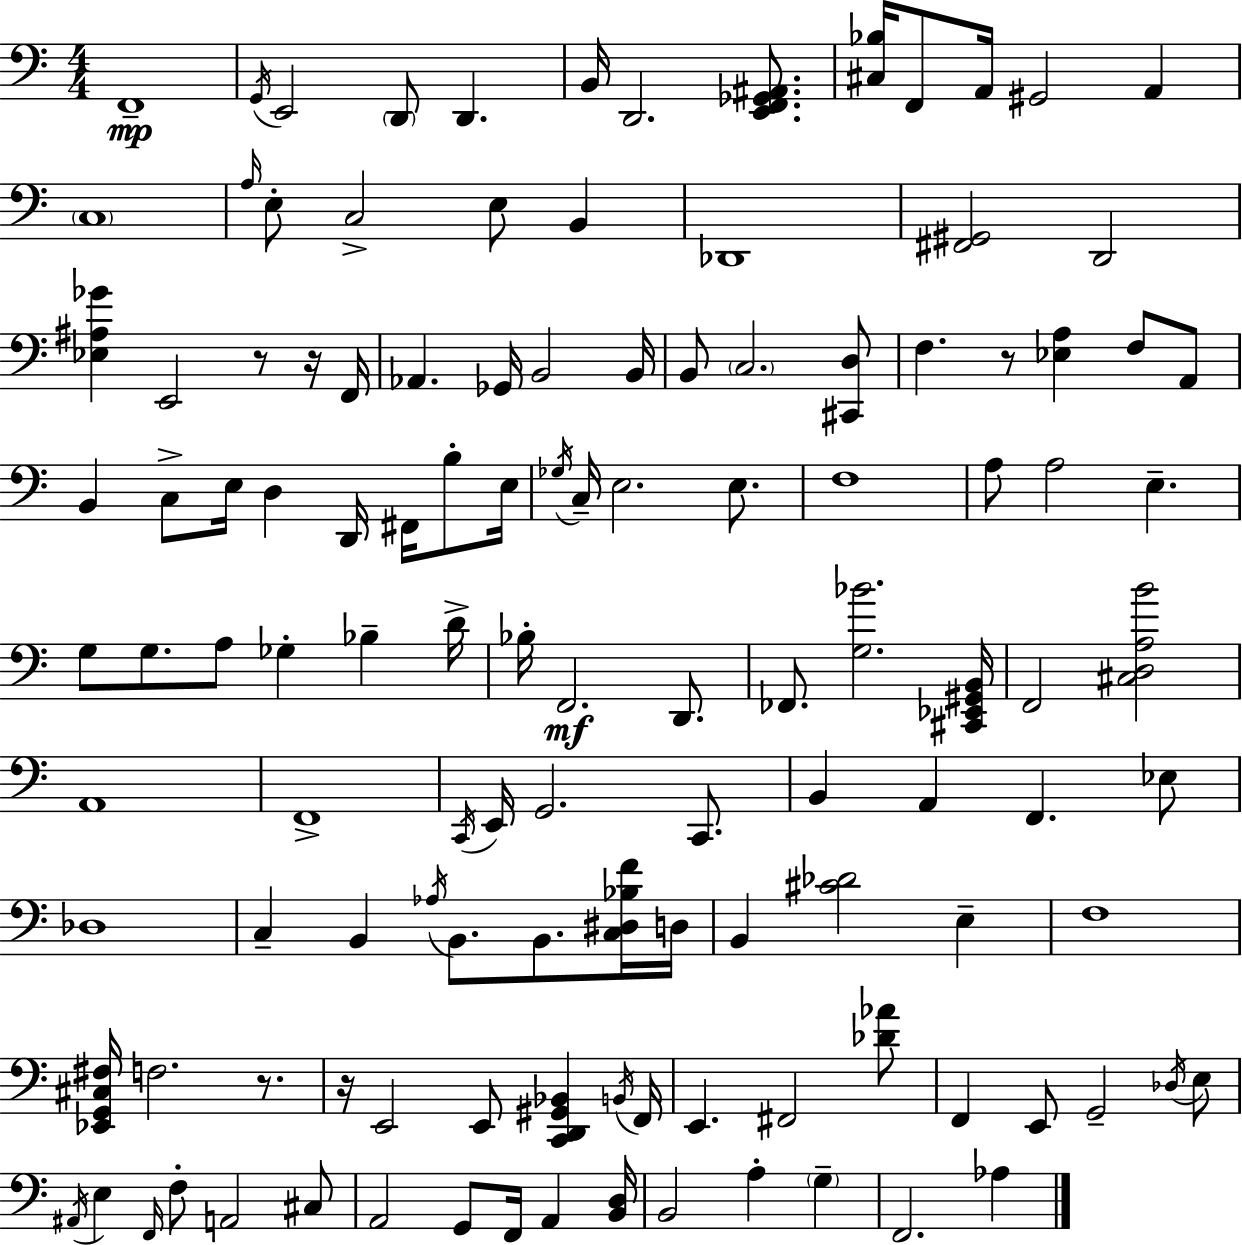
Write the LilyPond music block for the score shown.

{
  \clef bass
  \numericTimeSignature
  \time 4/4
  \key c \major
  f,1--\mp | \acciaccatura { g,16 } e,2 \parenthesize d,8 d,4. | b,16 d,2. <e, f, ges, ais,>8. | <cis bes>16 f,8 a,16 gis,2 a,4 | \break \parenthesize c1 | \grace { a16 } e8-. c2-> e8 b,4 | des,1 | <fis, gis,>2 d,2 | \break <ees ais ges'>4 e,2 r8 r16 f,16 | aes,4. ges,16 b,2 b,16 | b,8 \parenthesize c2. <cis, d>8 | f4. r8 <ees a>4 f8 a,8 | \break b,4 c8-> e16 d4 d,16 fis,16 b8-. e16 | \acciaccatura { ges16 } c16-- e2. e8. | f1 | a8 a2 e4.-- | \break g8 g8. a8 ges4-. bes4-- d'16-> | bes16-. f,2.\mf d,8. | fes,8. <g bes'>2. <cis, ees, gis, b,>16 | f,2 <cis d a b'>2 | \break a,1 | f,1-> | \acciaccatura { c,16 } e,16 g,2. c,8. | b,4 a,4 f,4. ees8 | \break des1 | c4-- b,4 \acciaccatura { aes16 } b,8. b,8. <c dis bes f'>16 d16 | b,4 <cis' des'>2 e4-- | f1 | \break <ees, g, cis fis>16 f2. r8. | r16 e,2 e,8 <c, d, gis, bes,>4 \acciaccatura { b,16 } f,16 | e,4. fis,2 <des' aes'>8 | f,4 e,8 g,2-- \acciaccatura { des16 } e8 | \break \acciaccatura { ais,16 } e4 \grace { f,16 } f8-. a,2 cis8 | a,2 g,8 f,16 a,4 <b, d>16 | b,2 a4-. \parenthesize g4-- | f,2. aes4 | \break \bar "|."
}